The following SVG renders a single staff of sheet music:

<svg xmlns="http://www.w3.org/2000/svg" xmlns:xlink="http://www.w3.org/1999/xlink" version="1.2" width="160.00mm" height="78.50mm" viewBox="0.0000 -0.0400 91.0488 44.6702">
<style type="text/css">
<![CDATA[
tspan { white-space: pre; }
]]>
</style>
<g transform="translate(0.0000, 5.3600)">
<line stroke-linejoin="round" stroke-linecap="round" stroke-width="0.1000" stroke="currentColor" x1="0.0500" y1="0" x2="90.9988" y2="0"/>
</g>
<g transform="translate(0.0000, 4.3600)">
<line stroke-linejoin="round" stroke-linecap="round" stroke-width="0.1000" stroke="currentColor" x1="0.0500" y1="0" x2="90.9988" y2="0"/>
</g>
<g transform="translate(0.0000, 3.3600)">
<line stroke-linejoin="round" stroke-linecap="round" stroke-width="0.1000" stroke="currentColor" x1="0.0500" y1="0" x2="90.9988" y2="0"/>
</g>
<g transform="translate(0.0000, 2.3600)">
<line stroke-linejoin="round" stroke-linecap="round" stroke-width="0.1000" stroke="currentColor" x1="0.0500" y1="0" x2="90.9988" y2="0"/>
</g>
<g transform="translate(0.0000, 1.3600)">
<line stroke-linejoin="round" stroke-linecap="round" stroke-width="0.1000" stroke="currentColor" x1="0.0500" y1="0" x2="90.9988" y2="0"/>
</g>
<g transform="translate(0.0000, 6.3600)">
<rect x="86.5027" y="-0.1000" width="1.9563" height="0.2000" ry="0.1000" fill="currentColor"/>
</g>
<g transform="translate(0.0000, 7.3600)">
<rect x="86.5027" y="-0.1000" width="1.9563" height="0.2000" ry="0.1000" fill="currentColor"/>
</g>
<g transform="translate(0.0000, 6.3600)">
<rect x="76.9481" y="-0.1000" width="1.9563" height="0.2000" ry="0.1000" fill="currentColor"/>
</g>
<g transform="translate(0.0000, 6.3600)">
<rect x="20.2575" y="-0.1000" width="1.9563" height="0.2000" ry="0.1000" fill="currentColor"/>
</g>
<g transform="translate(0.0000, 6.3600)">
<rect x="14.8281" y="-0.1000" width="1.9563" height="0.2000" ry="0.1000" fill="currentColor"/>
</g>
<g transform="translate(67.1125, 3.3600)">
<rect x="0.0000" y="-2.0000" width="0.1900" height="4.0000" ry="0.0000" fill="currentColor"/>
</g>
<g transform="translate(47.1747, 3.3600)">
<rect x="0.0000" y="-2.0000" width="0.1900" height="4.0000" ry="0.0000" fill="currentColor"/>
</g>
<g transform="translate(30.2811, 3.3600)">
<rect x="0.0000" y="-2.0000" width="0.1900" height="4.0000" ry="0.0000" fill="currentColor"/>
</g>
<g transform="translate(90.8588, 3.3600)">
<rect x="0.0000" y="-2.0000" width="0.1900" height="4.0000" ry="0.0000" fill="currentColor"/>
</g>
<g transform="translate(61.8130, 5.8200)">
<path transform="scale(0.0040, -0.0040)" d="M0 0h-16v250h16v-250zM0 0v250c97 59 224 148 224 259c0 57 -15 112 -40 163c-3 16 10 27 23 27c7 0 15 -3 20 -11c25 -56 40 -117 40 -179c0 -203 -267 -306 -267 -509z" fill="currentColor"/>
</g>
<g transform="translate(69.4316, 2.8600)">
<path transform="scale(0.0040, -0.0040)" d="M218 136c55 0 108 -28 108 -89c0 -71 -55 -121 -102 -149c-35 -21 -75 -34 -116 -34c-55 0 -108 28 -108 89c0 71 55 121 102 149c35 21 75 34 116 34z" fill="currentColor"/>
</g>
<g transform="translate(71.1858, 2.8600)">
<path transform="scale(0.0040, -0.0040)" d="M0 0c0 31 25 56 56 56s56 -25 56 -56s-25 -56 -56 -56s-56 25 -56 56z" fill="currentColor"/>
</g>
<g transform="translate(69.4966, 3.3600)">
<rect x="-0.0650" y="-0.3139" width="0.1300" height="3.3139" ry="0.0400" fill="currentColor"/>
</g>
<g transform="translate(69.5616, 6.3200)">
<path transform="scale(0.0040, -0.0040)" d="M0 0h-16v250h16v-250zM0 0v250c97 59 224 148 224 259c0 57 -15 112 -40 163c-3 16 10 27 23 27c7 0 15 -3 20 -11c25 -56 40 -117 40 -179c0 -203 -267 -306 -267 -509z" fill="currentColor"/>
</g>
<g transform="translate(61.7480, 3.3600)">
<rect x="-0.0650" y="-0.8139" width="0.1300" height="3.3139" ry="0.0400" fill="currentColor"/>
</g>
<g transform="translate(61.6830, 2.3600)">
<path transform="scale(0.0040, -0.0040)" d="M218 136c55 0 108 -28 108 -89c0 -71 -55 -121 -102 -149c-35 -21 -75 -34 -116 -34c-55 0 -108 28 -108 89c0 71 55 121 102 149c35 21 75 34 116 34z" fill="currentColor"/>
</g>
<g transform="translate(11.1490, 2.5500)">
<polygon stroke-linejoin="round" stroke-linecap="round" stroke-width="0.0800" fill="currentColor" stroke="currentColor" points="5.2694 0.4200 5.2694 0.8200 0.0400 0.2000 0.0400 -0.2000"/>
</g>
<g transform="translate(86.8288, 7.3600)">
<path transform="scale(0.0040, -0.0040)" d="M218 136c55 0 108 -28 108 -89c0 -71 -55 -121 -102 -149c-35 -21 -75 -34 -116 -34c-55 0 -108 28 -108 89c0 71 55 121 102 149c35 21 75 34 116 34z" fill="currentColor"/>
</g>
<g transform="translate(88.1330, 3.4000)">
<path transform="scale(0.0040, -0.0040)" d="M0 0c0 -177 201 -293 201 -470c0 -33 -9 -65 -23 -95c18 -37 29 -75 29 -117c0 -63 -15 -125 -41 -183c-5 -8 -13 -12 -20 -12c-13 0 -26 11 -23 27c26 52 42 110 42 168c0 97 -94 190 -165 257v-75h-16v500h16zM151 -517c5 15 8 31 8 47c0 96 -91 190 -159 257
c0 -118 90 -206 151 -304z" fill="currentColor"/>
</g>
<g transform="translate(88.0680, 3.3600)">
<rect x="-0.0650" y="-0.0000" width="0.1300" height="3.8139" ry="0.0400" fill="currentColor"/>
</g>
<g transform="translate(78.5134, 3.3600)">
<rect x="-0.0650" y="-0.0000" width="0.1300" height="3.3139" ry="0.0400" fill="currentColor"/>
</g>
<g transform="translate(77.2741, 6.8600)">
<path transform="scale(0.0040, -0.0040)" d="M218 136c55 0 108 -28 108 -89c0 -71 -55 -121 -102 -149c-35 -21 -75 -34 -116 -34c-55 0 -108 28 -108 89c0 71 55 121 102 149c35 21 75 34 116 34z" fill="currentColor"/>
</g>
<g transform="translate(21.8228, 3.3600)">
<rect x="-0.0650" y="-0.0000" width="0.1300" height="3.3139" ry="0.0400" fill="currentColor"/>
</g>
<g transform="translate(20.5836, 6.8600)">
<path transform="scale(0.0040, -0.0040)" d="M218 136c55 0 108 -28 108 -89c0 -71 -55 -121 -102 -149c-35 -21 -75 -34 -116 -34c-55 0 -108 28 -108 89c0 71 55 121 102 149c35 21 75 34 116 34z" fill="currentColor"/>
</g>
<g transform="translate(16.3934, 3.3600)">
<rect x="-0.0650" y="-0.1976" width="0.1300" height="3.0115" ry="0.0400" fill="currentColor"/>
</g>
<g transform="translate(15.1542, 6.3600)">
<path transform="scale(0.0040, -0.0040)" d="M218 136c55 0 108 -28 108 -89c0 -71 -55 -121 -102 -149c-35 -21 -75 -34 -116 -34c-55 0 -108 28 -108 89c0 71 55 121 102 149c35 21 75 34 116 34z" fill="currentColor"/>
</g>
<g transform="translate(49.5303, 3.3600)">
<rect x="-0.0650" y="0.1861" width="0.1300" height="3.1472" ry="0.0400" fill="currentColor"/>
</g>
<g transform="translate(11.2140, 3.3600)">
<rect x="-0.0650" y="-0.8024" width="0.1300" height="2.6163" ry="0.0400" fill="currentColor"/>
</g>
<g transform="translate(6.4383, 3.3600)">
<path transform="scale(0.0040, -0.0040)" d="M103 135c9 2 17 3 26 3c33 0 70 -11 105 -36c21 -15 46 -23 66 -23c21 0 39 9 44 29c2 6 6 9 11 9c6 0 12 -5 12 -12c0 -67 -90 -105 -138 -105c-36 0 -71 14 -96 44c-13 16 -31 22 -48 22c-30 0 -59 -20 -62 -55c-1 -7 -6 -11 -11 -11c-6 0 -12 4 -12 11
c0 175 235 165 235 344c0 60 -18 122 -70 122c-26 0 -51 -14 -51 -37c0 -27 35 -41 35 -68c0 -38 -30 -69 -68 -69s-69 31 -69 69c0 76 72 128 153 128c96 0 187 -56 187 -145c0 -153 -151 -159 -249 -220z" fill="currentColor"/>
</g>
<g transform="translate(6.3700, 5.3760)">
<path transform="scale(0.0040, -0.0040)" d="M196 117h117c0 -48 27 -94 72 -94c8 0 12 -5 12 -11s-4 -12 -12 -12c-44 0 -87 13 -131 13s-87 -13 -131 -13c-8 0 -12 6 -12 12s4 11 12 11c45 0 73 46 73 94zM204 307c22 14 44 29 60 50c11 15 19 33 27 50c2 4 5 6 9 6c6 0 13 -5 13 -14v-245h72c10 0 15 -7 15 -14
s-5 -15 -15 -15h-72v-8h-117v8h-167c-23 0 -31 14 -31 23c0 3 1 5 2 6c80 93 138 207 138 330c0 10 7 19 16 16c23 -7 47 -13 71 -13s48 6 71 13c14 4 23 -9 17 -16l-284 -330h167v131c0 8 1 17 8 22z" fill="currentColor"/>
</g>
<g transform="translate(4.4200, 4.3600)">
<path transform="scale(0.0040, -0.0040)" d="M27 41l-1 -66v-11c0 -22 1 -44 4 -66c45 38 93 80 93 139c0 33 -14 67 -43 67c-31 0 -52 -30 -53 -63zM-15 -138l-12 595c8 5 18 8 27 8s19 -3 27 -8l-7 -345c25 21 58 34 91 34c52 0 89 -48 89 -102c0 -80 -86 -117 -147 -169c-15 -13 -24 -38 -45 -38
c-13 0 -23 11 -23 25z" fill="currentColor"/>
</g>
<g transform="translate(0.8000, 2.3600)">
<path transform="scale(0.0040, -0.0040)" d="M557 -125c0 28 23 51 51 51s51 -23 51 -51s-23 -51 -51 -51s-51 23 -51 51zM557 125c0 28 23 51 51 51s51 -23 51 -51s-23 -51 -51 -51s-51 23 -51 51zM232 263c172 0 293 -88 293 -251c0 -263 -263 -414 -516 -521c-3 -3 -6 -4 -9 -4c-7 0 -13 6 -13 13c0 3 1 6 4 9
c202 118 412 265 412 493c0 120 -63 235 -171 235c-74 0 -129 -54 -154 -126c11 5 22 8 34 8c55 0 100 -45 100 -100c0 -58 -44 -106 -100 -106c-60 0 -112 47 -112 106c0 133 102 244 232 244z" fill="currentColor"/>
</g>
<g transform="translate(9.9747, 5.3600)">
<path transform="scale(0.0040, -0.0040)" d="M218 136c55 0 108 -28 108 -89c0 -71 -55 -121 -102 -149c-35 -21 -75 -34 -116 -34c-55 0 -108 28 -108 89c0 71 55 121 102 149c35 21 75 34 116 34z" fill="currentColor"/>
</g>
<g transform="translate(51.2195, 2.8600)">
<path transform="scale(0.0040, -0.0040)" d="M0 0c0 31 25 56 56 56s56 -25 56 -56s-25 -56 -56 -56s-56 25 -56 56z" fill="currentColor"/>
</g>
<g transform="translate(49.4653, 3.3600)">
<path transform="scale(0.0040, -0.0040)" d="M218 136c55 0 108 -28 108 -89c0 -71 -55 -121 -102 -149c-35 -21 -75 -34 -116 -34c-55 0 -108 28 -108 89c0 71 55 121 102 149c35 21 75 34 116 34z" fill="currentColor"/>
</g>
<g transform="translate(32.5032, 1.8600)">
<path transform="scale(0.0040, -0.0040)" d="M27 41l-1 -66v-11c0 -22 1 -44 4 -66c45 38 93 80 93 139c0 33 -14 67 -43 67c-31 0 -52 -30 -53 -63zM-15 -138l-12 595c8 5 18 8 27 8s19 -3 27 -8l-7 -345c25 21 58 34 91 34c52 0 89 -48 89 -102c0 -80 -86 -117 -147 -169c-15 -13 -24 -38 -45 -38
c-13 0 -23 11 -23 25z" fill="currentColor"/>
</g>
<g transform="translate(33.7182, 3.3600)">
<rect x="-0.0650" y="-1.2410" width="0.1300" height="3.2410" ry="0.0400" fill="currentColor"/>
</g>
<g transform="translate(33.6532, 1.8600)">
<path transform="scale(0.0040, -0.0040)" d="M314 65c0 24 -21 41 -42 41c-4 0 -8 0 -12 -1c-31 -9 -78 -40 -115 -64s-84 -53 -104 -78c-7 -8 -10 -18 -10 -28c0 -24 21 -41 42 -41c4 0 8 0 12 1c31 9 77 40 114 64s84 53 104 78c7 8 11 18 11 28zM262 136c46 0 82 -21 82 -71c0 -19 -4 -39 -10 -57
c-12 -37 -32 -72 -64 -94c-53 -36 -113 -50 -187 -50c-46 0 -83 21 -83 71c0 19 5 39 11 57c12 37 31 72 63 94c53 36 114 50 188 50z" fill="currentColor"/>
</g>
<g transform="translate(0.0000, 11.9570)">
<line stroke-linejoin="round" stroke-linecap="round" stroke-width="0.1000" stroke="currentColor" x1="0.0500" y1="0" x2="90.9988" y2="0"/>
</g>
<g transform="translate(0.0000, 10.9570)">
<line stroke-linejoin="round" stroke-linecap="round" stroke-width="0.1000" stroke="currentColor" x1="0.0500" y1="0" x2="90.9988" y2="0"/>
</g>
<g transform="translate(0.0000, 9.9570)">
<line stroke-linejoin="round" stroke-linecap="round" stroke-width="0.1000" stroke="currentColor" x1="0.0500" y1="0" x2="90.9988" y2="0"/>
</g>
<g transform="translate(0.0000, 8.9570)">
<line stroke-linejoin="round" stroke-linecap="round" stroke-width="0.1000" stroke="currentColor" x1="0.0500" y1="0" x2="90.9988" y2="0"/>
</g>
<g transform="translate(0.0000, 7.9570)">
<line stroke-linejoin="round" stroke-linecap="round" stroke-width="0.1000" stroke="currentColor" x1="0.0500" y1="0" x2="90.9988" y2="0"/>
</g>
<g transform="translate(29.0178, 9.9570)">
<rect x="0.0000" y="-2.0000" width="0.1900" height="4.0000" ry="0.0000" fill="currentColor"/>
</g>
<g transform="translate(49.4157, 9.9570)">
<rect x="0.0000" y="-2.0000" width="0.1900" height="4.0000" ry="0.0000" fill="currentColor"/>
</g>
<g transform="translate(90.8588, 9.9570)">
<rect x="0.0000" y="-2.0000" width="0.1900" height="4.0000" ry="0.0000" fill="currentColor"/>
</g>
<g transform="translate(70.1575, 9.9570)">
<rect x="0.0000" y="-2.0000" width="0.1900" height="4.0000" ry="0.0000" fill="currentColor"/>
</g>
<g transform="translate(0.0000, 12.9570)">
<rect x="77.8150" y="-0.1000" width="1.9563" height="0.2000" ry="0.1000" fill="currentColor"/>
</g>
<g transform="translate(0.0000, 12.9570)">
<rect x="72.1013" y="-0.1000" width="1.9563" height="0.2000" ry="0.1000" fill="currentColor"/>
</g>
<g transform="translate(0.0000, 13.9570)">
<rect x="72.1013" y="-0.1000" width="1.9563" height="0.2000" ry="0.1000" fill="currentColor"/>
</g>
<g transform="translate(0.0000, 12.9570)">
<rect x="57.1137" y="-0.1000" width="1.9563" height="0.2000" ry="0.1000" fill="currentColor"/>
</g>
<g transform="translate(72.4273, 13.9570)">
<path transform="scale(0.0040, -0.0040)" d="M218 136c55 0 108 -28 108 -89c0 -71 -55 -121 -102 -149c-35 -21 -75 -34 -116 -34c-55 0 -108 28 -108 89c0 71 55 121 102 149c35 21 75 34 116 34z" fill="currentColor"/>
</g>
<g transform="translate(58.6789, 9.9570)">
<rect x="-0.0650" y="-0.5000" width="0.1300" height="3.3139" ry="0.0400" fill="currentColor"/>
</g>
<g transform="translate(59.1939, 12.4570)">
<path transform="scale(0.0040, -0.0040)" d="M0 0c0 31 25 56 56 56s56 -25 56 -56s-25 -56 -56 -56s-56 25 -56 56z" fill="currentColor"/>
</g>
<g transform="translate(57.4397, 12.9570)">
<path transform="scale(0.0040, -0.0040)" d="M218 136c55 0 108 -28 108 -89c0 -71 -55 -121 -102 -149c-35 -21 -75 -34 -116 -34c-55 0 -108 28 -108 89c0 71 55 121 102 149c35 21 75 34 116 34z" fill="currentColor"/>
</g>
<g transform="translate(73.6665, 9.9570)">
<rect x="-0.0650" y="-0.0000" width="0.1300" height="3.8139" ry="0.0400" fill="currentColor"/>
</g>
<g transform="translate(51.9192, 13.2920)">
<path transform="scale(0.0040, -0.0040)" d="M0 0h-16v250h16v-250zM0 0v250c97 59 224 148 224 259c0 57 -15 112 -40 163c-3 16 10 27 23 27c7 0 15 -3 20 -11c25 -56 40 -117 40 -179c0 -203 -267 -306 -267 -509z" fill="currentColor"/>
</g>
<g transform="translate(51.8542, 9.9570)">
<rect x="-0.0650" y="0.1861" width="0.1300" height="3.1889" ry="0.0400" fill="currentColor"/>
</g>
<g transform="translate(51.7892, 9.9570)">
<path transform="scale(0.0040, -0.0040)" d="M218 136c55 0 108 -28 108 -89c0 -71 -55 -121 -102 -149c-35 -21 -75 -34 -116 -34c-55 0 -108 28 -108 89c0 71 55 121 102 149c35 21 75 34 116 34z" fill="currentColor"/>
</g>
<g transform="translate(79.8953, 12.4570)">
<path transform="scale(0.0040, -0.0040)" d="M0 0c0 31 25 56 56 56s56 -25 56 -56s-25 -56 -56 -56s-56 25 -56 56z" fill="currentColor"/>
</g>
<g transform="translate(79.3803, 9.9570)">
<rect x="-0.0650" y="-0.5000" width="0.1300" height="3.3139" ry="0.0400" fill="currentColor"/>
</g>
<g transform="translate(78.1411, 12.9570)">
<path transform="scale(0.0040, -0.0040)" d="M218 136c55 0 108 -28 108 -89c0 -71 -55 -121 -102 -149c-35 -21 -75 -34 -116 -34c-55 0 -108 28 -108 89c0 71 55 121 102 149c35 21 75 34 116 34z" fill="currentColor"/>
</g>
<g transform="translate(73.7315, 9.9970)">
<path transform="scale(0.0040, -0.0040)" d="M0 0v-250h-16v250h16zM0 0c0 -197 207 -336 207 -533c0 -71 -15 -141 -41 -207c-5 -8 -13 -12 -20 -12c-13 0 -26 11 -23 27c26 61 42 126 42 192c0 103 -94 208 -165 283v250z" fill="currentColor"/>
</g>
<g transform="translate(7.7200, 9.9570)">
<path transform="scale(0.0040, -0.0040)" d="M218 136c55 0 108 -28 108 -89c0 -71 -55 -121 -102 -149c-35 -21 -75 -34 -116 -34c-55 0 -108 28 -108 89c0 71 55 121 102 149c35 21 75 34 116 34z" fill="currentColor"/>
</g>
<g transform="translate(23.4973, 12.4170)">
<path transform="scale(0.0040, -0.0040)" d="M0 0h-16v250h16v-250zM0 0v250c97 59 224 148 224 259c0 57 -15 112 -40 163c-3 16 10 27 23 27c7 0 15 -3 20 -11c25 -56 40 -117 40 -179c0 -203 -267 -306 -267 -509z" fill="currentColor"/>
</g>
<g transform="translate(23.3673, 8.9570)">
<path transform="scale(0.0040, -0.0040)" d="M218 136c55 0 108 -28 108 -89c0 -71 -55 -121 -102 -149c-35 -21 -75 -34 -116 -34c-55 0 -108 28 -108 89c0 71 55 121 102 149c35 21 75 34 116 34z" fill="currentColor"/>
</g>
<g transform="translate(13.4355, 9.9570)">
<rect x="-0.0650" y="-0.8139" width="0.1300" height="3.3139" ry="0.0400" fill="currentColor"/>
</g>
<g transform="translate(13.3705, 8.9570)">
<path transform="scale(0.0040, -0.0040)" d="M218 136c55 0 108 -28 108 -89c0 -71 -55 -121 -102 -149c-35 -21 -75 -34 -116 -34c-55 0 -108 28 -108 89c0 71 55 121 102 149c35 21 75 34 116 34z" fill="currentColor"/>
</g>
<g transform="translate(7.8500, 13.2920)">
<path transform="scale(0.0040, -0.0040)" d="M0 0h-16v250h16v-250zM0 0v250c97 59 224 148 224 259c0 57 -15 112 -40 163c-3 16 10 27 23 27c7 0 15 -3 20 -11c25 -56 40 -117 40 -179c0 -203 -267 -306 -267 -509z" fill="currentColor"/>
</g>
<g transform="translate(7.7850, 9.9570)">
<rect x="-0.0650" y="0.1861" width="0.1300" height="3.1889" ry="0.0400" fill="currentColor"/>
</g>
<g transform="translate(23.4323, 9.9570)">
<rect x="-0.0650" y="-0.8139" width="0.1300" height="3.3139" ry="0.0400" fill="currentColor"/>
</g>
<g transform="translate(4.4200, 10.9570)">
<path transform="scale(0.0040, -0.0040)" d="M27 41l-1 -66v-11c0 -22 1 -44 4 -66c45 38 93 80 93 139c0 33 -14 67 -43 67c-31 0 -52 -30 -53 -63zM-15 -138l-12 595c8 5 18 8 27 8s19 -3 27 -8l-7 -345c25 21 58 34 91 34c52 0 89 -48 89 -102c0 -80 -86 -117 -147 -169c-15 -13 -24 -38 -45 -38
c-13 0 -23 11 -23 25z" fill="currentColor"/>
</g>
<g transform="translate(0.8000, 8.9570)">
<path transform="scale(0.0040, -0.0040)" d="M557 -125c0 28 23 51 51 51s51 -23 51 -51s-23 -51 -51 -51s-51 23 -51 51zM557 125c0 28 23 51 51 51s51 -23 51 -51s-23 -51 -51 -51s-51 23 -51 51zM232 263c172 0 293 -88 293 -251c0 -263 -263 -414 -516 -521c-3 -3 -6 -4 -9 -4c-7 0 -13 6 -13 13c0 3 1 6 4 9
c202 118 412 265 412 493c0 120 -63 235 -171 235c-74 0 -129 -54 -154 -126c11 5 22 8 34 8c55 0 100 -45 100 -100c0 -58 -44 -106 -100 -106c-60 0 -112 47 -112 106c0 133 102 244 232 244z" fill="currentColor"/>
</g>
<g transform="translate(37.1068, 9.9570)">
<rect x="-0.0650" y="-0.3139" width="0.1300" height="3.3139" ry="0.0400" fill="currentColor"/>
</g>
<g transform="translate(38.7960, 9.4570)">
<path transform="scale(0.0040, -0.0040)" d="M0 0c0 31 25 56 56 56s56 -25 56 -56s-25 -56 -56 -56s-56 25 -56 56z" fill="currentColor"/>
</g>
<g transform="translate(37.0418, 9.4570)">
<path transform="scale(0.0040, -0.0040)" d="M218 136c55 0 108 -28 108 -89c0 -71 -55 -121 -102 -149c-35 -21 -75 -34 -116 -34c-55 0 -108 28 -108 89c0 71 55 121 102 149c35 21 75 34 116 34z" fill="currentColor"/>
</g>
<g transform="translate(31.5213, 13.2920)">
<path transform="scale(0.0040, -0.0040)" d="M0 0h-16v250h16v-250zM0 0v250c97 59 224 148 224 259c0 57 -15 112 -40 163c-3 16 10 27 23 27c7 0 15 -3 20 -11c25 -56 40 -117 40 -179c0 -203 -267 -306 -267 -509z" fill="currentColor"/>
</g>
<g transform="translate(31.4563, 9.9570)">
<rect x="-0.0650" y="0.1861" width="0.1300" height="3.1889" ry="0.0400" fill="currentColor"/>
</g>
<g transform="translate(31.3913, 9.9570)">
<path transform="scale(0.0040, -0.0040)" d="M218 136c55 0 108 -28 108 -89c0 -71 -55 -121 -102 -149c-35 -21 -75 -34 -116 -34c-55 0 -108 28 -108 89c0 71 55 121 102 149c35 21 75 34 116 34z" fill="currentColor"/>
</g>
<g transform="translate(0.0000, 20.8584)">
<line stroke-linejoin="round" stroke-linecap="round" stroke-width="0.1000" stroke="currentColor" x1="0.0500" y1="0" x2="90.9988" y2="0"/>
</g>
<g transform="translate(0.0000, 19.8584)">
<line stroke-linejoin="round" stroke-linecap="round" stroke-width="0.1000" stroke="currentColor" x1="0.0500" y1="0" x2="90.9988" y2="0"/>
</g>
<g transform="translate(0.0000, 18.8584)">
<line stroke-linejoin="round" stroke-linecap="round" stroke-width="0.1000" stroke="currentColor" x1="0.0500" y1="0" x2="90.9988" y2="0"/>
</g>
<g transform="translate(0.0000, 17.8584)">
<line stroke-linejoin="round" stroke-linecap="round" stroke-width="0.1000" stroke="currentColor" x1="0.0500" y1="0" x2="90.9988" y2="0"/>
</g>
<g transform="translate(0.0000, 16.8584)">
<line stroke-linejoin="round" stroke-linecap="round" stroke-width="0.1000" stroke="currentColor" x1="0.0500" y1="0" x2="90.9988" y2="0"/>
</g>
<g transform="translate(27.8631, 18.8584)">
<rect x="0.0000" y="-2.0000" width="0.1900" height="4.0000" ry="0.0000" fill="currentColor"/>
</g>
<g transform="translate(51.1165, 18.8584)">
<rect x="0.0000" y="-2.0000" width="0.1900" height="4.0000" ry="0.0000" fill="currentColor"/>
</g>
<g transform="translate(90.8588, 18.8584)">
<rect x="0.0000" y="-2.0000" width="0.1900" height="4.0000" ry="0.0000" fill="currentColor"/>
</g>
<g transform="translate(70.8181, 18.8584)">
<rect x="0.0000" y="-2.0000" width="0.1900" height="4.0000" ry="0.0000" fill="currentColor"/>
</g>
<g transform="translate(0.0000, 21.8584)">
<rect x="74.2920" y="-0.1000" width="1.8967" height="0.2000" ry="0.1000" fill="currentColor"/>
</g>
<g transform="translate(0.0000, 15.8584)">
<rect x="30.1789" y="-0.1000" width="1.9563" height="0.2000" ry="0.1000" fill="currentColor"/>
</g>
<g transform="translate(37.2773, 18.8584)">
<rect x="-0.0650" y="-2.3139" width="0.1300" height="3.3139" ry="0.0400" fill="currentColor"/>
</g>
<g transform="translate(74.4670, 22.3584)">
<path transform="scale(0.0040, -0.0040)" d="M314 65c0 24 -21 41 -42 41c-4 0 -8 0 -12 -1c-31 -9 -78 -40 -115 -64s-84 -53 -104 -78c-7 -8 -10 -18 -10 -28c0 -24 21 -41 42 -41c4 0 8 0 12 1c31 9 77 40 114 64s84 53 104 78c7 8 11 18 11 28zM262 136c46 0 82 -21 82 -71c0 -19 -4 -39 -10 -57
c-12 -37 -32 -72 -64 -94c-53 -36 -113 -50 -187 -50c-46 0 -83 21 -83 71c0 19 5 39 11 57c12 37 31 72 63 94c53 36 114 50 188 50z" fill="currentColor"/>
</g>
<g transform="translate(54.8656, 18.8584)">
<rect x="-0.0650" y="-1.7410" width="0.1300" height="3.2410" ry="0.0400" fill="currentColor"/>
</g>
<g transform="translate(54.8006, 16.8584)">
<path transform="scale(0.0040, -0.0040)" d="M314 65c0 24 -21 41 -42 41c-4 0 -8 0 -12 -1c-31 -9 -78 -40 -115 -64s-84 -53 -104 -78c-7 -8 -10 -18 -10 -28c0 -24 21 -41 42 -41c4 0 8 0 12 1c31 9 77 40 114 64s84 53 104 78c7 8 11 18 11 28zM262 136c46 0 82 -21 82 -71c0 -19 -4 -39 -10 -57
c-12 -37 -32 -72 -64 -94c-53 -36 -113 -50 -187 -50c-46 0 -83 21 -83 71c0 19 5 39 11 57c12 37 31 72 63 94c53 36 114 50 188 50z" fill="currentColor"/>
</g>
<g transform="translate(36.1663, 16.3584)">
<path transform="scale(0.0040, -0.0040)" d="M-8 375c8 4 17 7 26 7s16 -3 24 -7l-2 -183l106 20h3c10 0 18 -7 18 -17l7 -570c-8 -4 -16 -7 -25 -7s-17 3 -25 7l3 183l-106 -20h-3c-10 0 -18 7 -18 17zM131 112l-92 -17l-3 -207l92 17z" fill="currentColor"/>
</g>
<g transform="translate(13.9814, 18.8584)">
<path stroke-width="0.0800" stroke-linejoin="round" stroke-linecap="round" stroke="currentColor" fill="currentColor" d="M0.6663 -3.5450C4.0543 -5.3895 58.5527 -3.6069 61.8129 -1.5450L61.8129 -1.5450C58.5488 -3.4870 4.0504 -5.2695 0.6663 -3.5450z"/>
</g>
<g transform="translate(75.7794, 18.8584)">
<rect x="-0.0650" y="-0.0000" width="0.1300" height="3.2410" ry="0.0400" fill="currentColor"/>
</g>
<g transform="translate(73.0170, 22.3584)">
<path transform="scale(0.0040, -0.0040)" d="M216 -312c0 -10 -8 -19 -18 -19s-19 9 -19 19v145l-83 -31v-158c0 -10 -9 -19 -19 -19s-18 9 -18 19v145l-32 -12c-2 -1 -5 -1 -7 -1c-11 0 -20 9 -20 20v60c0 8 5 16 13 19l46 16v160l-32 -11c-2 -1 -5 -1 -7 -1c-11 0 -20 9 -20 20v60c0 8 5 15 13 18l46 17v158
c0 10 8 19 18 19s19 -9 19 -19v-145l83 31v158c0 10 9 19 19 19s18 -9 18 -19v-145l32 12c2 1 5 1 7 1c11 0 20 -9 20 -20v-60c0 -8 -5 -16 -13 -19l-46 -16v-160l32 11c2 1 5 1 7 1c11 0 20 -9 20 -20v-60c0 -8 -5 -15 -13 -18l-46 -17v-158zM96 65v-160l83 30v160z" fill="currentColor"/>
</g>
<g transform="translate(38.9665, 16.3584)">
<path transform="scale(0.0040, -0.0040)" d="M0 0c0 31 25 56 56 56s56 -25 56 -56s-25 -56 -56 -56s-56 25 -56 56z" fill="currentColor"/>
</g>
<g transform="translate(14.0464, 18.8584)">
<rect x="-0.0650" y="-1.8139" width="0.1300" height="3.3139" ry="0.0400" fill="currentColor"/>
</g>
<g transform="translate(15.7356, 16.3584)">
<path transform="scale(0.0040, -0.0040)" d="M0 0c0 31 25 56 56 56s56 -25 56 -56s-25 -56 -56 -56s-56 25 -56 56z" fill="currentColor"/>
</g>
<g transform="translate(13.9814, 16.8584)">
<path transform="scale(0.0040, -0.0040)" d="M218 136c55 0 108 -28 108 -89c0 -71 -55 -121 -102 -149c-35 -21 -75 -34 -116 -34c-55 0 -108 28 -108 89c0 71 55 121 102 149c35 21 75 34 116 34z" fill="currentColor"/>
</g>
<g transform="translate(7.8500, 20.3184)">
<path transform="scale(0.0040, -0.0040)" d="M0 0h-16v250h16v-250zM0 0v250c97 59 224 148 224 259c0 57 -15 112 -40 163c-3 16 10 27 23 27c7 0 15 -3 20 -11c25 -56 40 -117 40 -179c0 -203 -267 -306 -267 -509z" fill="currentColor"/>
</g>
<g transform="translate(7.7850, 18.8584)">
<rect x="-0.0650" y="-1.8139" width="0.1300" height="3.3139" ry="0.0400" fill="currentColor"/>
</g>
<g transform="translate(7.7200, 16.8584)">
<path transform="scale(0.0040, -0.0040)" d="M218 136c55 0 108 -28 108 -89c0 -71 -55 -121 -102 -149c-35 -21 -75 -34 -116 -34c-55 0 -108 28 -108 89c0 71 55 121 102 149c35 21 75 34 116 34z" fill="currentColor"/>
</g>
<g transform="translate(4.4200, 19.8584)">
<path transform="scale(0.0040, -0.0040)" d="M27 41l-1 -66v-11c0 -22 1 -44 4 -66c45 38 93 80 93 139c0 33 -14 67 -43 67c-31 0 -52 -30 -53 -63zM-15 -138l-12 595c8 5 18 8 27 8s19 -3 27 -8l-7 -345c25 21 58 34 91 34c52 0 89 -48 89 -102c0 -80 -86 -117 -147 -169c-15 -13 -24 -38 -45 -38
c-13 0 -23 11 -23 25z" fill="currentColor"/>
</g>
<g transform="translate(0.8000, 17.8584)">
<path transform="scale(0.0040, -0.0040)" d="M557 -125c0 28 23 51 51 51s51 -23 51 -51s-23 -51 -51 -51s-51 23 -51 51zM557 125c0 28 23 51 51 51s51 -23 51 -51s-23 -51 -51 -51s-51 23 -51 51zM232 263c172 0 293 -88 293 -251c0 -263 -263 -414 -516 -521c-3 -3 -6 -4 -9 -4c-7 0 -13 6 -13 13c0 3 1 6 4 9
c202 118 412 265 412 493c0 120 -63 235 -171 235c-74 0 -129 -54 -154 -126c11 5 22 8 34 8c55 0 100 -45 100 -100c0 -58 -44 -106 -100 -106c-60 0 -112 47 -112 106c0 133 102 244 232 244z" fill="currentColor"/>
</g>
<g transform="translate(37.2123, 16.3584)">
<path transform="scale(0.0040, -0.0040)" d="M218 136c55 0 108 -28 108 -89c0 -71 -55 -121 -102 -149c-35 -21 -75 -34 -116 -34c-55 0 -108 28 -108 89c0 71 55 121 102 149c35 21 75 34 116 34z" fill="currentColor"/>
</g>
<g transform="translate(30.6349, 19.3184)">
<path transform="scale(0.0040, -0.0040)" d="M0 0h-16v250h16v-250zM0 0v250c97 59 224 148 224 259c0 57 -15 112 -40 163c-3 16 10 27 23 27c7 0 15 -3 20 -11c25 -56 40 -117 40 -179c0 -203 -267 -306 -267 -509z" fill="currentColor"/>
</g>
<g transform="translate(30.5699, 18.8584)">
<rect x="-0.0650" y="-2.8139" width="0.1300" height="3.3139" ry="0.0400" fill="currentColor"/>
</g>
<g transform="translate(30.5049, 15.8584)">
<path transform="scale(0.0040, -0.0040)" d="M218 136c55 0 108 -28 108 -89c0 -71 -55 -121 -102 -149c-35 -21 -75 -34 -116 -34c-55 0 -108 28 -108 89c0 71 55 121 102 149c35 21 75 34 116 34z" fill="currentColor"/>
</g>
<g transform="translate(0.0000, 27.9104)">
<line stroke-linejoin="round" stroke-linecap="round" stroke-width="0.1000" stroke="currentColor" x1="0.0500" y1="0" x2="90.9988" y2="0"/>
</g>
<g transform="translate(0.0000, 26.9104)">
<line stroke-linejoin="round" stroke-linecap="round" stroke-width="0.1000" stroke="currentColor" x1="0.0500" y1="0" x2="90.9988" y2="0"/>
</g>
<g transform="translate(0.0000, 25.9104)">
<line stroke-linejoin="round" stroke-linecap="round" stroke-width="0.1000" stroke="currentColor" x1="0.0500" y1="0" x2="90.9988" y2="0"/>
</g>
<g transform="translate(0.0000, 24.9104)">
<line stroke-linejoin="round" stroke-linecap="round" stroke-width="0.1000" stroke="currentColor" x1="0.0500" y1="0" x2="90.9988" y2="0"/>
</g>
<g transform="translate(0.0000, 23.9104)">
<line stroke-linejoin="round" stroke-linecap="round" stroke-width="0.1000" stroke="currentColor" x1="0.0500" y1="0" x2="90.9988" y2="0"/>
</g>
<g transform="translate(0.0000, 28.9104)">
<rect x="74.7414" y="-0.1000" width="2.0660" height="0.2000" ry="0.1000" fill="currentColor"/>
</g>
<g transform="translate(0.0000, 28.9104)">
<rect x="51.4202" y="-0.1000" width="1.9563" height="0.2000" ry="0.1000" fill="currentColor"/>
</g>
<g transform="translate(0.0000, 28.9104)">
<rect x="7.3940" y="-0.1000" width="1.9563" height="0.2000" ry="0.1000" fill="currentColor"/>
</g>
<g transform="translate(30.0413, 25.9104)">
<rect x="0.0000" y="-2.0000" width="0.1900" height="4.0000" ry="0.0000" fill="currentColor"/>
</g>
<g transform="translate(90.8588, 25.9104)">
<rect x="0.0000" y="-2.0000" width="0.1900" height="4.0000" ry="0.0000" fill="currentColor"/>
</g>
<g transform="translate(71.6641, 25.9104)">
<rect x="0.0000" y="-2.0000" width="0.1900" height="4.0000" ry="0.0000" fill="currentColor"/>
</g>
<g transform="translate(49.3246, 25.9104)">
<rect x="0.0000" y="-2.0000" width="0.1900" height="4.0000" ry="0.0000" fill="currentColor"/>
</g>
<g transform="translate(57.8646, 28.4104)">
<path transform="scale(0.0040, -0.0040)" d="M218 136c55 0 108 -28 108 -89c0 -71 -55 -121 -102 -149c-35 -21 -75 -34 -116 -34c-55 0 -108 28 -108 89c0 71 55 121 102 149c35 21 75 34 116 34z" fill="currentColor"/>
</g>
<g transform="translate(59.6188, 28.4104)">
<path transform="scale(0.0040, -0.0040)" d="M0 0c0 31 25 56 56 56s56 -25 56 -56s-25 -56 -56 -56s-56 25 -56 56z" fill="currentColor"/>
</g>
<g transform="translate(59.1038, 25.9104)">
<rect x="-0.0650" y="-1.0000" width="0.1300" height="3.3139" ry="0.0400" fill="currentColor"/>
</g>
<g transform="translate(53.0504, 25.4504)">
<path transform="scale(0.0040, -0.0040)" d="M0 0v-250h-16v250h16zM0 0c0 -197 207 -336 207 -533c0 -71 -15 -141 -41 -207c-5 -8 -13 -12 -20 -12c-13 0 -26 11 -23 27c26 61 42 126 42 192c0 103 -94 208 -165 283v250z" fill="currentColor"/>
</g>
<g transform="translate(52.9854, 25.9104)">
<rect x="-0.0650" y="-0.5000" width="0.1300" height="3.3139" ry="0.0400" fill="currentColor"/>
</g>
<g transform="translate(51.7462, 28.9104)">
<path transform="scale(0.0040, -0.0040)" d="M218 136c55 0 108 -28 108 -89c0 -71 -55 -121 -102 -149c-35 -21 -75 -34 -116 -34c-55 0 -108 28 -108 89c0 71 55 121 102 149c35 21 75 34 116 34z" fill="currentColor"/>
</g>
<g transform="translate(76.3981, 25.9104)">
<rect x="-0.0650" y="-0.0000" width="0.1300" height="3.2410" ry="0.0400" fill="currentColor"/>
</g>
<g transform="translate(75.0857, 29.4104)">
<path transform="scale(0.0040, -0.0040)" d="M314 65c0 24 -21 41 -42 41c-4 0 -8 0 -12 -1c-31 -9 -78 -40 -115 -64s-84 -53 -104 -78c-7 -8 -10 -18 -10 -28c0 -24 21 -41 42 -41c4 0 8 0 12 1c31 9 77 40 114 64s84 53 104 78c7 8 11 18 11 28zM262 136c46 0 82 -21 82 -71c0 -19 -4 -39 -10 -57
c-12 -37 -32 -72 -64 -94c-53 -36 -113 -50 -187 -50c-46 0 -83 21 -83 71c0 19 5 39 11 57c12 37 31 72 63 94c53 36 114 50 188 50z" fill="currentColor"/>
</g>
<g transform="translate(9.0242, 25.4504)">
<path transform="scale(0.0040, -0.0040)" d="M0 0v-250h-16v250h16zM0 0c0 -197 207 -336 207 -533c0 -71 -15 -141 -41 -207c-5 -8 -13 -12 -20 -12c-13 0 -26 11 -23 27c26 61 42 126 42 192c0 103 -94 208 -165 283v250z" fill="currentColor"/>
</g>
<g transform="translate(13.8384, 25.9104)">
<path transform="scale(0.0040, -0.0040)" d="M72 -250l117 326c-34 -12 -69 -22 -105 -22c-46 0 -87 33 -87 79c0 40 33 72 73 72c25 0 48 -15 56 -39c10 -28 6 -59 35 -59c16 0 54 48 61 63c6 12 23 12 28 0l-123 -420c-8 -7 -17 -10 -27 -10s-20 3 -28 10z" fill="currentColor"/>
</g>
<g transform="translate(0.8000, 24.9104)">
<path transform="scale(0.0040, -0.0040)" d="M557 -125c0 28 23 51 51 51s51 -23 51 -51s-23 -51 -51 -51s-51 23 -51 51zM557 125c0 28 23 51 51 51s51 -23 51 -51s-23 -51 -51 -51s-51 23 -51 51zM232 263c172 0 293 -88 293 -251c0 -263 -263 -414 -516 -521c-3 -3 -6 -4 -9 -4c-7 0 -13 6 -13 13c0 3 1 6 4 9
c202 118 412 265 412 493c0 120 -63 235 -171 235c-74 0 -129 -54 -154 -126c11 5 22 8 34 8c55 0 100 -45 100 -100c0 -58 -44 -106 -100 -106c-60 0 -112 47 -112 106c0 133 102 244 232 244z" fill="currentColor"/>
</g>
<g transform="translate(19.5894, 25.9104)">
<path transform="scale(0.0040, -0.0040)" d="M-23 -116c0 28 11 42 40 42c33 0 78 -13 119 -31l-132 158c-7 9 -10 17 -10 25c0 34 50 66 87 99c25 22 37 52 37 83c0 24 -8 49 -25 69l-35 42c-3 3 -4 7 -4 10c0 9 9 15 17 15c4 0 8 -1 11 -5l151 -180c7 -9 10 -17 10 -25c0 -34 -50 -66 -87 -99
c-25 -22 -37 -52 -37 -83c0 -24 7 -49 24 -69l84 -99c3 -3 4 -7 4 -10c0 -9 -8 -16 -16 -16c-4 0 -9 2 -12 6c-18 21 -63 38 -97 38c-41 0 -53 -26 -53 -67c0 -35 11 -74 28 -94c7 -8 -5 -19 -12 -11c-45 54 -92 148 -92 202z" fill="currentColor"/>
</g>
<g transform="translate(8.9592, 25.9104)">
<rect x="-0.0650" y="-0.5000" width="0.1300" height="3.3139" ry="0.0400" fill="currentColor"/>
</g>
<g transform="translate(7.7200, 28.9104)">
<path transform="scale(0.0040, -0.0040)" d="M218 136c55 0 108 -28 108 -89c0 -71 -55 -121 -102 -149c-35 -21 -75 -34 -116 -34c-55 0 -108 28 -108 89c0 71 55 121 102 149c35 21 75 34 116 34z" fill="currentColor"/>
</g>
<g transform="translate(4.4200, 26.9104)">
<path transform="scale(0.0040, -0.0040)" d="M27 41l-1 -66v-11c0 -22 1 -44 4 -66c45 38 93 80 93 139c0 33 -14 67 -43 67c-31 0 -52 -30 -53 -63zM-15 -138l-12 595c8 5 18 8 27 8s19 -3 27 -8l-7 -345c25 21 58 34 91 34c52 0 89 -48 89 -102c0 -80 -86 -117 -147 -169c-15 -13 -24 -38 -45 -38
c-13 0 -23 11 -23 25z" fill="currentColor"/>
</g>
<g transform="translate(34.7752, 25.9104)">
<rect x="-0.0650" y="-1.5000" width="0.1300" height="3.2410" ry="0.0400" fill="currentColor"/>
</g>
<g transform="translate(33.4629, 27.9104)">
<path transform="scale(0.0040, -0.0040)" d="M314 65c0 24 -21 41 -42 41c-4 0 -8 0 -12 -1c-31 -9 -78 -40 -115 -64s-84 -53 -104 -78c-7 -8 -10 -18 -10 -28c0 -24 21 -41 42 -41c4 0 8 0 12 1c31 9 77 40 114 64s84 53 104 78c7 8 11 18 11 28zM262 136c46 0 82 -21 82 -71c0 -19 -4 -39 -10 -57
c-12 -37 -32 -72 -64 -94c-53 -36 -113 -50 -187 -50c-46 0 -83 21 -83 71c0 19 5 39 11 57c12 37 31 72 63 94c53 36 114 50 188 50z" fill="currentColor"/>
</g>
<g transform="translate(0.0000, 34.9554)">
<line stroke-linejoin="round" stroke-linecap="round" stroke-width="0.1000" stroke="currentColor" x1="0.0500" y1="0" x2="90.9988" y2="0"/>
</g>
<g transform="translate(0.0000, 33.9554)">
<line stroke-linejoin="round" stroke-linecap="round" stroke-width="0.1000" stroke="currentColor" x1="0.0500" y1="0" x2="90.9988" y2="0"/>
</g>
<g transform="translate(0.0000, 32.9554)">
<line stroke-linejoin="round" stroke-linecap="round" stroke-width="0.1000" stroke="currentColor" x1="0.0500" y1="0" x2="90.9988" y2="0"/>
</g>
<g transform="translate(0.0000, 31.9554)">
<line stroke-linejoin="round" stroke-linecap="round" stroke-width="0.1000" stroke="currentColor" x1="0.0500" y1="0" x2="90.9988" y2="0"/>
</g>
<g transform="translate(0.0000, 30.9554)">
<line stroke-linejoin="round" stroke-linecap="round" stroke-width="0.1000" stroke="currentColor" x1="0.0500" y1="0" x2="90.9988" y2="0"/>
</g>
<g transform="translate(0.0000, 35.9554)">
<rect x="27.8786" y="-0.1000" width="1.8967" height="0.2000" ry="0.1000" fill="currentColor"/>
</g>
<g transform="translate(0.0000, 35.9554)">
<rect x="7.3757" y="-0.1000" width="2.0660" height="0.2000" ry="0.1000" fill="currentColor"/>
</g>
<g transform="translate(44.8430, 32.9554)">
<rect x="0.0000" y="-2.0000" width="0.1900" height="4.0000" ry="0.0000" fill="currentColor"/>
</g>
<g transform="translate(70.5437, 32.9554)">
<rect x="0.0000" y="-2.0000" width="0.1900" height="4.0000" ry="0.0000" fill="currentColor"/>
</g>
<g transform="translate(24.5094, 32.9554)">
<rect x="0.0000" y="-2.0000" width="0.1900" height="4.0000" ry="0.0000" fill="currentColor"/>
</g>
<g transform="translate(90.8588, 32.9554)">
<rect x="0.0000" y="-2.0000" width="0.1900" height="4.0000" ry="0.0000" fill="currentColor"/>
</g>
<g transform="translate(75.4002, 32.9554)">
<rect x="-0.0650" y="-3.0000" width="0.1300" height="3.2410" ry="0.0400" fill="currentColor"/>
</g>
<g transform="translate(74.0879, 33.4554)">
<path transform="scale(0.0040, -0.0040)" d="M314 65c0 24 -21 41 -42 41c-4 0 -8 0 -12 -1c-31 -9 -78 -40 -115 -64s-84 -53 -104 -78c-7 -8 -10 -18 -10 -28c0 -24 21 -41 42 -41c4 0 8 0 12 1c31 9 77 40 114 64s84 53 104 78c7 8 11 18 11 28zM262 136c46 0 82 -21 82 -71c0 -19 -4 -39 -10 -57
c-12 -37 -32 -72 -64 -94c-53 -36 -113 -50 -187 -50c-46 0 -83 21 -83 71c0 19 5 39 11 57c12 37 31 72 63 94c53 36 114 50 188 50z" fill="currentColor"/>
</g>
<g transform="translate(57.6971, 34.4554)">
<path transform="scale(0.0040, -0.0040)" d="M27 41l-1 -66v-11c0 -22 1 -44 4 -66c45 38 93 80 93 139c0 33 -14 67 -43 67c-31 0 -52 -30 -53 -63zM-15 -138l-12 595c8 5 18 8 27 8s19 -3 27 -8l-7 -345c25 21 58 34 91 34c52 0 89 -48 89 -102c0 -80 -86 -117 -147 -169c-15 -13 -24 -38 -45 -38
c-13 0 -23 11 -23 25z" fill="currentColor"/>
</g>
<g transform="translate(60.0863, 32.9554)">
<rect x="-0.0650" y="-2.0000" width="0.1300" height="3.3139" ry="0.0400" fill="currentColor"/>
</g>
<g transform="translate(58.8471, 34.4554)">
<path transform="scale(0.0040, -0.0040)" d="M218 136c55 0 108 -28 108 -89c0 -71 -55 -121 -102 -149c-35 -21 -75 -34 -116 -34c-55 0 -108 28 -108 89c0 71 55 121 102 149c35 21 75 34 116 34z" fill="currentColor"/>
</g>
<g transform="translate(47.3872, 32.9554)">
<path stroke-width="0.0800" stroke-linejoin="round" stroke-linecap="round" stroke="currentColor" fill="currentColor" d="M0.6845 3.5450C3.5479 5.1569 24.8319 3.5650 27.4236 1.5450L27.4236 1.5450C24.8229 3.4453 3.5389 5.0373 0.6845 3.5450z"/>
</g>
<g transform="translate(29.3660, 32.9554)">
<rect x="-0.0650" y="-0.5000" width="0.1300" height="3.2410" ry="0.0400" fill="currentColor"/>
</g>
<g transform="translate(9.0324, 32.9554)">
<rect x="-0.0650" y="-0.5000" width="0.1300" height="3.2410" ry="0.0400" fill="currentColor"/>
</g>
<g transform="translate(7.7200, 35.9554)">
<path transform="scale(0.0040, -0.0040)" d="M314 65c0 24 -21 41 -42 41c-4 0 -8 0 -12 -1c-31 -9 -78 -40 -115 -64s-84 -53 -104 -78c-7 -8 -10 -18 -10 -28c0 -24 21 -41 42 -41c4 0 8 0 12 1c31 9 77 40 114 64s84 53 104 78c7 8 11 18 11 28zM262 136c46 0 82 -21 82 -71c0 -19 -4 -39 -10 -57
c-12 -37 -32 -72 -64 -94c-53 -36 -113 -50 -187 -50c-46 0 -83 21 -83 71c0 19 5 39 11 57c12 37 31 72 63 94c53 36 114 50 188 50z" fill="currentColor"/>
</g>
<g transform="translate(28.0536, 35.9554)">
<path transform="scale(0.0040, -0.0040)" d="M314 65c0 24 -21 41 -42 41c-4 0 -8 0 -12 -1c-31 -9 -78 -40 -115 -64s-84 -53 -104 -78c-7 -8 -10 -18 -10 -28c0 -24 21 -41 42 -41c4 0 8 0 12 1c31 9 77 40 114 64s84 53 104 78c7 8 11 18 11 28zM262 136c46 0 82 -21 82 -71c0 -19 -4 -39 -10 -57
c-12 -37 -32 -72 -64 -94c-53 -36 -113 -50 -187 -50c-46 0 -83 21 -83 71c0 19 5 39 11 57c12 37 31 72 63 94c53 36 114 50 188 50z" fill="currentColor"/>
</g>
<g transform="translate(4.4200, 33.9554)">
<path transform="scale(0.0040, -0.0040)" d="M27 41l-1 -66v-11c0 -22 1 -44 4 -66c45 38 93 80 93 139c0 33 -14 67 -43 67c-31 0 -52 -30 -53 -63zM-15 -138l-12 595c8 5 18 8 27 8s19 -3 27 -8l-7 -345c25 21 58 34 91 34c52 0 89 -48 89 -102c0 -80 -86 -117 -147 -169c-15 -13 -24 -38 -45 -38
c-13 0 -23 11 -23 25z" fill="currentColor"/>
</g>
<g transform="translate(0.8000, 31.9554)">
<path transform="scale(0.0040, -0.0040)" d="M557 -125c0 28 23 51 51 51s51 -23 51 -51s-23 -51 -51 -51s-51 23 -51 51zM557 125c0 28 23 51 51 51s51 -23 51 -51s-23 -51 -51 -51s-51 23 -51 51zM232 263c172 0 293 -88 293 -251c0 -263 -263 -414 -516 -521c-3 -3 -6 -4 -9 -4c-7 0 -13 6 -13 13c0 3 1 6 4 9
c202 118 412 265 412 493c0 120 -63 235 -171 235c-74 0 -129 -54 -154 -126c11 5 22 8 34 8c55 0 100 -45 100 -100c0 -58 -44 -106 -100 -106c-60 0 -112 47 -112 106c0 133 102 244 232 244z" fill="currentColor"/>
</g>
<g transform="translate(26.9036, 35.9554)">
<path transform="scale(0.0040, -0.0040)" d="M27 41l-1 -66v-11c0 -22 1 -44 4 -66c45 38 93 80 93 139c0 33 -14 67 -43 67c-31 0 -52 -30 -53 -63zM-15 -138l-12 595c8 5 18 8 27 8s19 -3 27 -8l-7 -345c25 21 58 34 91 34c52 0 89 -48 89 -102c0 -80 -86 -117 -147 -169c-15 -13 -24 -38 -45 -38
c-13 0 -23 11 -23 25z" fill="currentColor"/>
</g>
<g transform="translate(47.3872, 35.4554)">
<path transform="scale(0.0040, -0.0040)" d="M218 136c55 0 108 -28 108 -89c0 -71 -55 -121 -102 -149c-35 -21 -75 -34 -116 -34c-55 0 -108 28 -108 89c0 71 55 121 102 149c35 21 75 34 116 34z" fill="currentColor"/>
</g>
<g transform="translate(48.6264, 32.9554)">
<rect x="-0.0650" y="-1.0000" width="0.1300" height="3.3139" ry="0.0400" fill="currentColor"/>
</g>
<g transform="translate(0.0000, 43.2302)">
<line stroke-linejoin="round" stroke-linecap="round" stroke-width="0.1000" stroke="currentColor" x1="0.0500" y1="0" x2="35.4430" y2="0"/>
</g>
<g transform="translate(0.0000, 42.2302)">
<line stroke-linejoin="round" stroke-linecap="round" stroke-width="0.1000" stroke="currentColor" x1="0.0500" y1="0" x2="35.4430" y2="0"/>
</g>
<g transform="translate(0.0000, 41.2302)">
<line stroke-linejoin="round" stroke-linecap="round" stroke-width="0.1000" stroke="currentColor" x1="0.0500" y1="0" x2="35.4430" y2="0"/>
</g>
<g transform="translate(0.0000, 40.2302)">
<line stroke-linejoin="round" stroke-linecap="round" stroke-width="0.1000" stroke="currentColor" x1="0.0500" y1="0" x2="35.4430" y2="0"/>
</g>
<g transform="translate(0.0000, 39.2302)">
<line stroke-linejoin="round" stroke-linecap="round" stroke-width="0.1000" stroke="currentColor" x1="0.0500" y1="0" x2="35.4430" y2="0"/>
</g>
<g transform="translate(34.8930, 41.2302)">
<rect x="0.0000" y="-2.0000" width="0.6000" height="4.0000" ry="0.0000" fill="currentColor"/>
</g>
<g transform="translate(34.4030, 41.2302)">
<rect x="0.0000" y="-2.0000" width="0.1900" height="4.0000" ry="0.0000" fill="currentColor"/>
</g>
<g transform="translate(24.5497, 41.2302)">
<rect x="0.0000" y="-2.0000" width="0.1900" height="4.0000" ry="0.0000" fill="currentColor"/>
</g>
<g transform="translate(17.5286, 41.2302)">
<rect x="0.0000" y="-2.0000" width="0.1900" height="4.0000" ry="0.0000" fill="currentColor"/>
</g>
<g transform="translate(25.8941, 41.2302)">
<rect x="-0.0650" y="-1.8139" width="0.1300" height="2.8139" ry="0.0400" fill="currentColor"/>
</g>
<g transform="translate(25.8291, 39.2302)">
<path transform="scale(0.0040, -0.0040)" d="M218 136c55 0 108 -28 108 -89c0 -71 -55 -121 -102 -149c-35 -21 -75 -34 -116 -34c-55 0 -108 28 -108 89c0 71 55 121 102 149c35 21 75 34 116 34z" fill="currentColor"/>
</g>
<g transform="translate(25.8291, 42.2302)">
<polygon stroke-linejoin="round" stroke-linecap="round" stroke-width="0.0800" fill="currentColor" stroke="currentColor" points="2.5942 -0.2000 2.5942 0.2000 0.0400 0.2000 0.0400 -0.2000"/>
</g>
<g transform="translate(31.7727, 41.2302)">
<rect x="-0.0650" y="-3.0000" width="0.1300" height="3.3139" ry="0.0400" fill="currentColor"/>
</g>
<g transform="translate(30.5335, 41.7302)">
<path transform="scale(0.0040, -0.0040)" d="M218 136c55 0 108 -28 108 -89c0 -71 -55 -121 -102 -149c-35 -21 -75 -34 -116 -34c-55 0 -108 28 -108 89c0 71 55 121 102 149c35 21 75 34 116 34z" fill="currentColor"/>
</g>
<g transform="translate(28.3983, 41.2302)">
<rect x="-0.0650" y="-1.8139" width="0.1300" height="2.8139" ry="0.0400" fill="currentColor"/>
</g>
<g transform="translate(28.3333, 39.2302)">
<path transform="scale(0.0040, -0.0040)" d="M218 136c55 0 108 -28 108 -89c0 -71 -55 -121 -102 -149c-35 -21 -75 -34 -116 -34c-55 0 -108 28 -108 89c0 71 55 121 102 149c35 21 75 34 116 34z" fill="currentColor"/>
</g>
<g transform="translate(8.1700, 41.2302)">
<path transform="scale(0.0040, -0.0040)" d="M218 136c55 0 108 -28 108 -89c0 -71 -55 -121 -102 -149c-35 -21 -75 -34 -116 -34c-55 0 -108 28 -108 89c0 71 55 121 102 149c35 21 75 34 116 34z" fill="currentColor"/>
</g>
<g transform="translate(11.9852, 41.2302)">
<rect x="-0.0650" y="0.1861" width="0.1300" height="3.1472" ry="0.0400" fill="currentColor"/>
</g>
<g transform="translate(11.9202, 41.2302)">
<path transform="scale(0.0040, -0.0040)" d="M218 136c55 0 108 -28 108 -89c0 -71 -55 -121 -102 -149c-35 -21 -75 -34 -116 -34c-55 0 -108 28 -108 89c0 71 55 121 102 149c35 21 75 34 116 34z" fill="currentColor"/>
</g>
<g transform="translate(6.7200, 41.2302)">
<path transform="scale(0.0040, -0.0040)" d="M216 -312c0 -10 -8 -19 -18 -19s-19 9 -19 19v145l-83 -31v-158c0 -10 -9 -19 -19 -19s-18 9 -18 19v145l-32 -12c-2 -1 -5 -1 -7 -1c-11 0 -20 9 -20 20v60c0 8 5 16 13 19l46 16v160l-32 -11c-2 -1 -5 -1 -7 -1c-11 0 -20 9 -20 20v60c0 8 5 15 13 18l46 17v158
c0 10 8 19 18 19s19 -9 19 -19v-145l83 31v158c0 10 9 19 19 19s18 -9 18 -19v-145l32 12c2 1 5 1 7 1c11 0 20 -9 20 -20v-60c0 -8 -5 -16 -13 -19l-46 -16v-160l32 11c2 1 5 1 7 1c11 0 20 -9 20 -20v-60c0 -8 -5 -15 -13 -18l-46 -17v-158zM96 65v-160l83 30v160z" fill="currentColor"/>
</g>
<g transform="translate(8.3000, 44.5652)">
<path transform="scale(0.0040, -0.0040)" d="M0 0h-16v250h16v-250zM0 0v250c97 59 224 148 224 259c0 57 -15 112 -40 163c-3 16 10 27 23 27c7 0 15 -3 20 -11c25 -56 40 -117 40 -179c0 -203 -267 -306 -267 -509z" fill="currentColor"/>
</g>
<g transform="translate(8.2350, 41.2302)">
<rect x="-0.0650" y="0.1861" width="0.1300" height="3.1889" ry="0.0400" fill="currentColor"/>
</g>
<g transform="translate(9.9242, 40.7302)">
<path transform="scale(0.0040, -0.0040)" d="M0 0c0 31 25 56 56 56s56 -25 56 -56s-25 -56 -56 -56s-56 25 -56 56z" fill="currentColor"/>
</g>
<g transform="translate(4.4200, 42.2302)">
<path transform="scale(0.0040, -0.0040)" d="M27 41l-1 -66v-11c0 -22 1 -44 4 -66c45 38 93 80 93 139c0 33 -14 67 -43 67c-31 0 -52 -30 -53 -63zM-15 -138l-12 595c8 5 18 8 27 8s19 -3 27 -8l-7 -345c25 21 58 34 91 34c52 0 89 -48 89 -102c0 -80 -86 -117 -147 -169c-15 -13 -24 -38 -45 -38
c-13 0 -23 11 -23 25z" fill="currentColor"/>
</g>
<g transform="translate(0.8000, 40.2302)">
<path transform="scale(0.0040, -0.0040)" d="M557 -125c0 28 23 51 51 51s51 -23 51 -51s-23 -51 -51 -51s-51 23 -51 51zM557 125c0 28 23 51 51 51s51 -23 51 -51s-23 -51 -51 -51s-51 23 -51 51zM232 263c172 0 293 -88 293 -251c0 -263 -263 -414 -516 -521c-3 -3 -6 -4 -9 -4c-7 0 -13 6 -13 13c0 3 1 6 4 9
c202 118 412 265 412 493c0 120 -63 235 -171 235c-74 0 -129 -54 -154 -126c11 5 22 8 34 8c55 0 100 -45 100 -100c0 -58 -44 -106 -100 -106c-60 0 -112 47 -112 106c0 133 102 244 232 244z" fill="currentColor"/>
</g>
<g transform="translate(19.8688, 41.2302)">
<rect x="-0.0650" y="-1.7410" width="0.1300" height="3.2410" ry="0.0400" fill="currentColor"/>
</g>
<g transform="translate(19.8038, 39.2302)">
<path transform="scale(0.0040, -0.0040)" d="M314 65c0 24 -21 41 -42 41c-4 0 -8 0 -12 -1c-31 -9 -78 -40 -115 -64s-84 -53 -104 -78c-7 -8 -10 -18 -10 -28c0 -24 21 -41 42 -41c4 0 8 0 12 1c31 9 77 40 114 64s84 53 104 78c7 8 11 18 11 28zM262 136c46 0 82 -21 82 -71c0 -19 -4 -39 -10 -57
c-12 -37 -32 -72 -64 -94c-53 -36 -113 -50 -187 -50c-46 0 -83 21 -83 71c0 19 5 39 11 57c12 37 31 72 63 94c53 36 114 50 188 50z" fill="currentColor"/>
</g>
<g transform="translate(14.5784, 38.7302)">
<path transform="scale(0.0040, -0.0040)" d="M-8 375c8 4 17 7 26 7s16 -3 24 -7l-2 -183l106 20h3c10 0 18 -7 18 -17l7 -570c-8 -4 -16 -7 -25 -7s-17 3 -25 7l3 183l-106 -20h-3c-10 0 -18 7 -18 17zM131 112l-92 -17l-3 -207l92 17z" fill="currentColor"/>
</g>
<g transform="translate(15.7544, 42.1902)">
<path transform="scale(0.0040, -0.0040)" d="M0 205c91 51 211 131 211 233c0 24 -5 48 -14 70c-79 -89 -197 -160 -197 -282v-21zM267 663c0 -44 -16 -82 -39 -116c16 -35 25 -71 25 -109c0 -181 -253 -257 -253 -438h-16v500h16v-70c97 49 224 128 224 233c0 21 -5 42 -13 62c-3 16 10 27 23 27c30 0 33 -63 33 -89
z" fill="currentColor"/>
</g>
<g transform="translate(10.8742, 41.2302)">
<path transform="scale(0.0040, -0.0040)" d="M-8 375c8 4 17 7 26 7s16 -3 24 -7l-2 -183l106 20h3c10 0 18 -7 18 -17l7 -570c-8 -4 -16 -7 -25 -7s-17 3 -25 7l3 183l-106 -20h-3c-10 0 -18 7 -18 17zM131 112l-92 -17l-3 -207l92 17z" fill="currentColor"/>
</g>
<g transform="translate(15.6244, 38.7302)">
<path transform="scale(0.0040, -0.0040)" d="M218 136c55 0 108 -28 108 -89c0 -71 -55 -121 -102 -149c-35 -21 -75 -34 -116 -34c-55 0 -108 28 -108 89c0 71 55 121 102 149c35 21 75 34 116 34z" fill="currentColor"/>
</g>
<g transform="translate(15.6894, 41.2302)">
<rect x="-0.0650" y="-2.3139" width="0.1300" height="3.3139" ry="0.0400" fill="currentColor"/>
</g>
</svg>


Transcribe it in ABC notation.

X:1
T:
M:2/4
L:1/8
K:F clef=bass
G,, E,, D,,2 | _G,4 | D,3 F, | E,3/2 D,,2 C,,/2 |
D, F,2 F, | D, E,3 | D, E,,3 | C,, E,,3 |
A, (A,3 | C =B,3 | A,4 | ^D,,4) |
E,, z z2 | G,,4 | E,, F,,3 | D,,4 |
E,,4 | _E,,4 | (F,,2 _A,,2 | C,4) |
^D,3/2 =D,2 =B,/2 | A,4 | A, A, C,2 |]